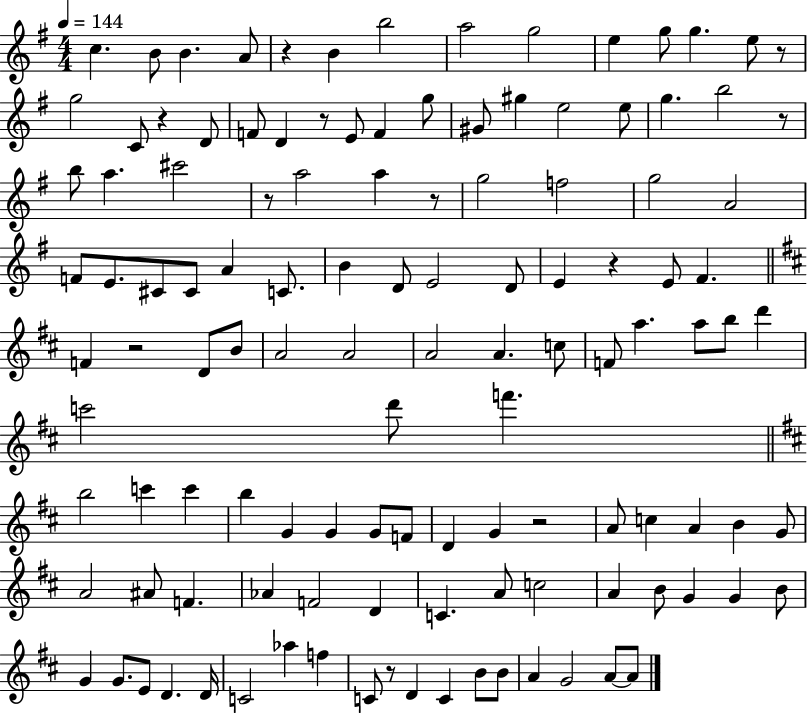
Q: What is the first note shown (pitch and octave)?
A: C5